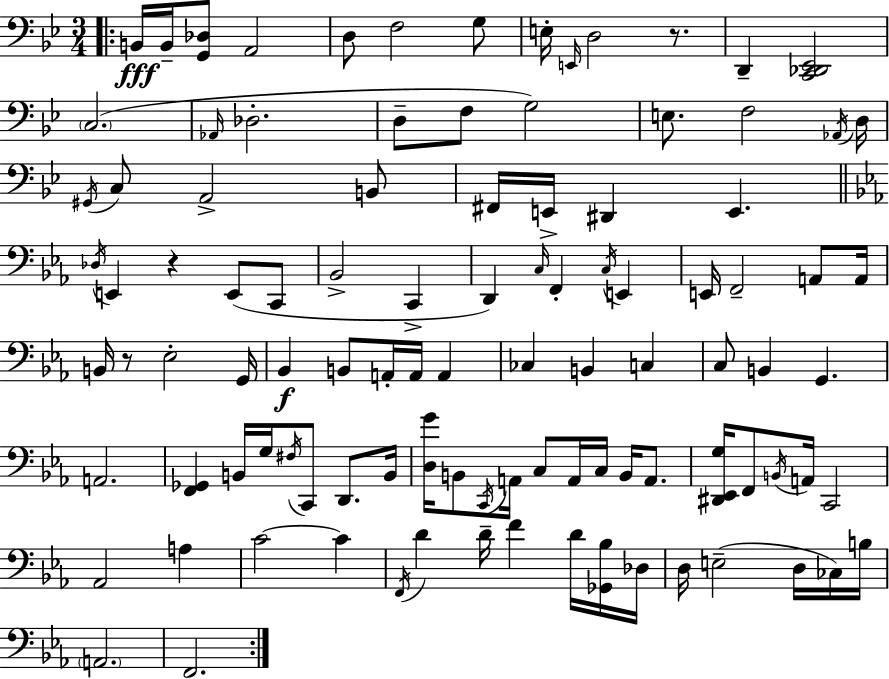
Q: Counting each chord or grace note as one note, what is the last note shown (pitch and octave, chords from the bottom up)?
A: F2